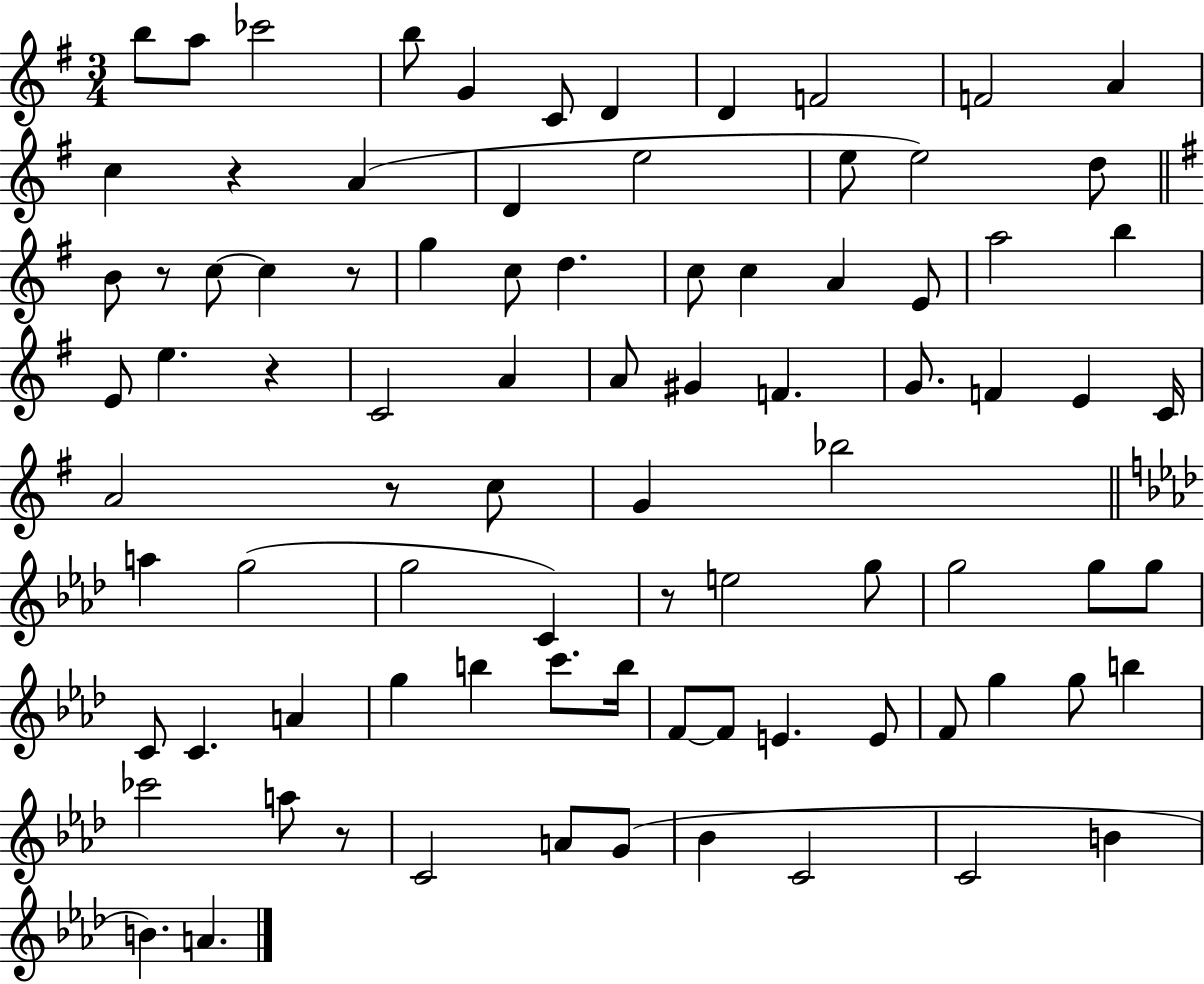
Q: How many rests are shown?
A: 7